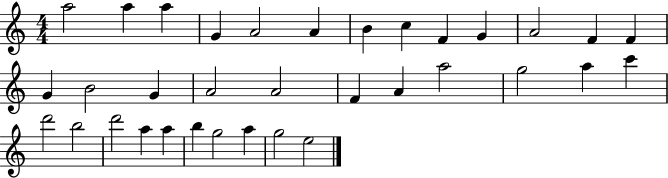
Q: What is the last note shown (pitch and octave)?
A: E5